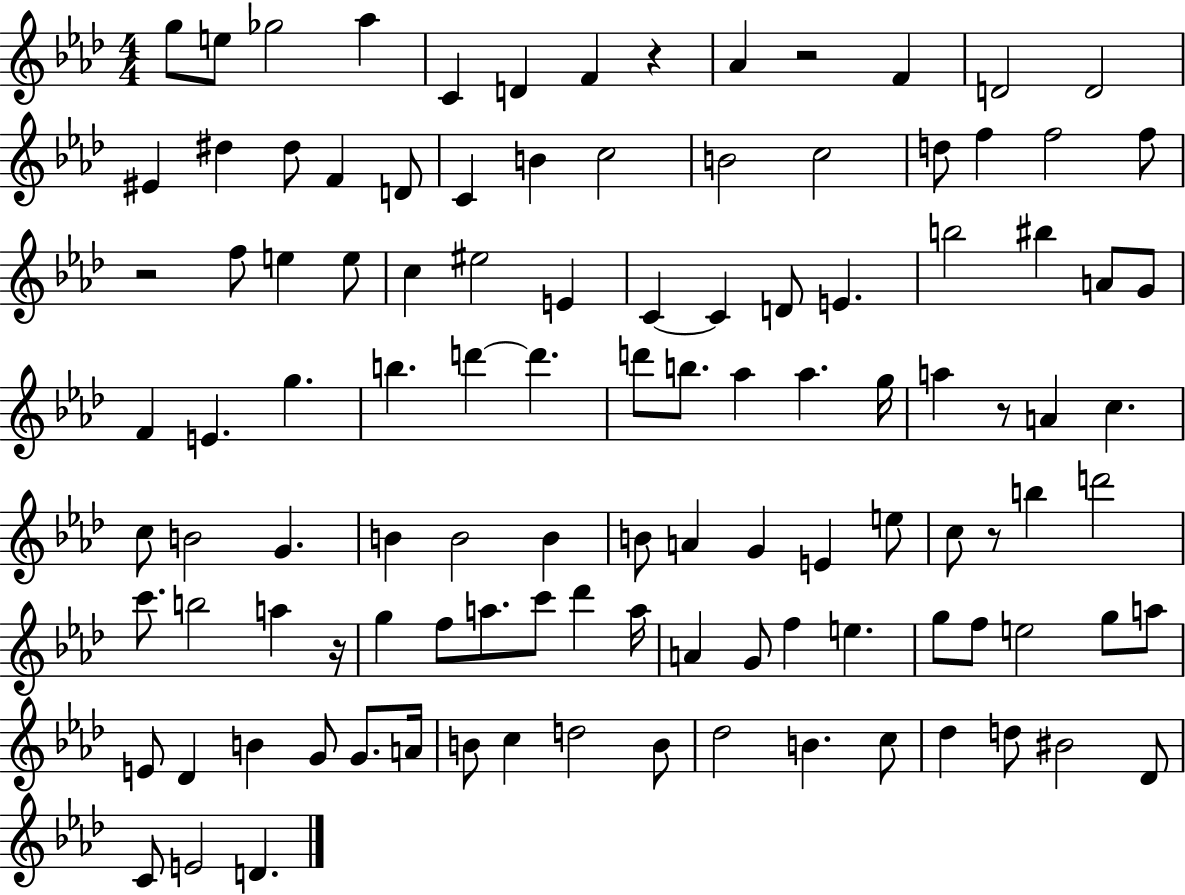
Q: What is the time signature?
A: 4/4